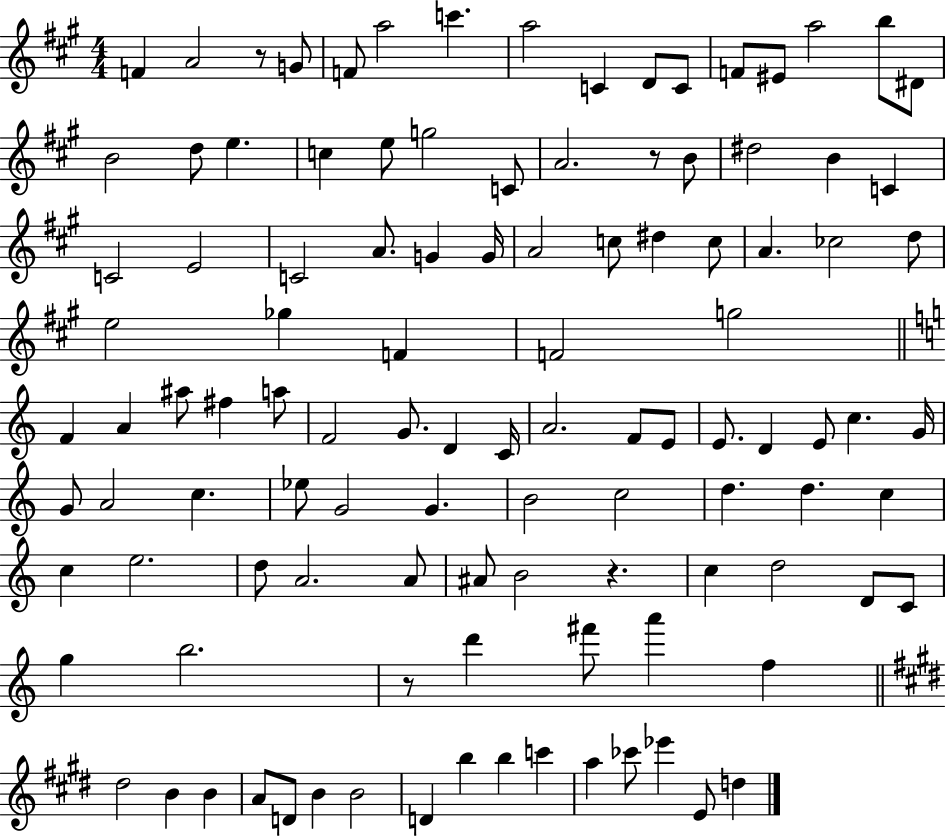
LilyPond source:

{
  \clef treble
  \numericTimeSignature
  \time 4/4
  \key a \major
  f'4 a'2 r8 g'8 | f'8 a''2 c'''4. | a''2 c'4 d'8 c'8 | f'8 eis'8 a''2 b''8 dis'8 | \break b'2 d''8 e''4. | c''4 e''8 g''2 c'8 | a'2. r8 b'8 | dis''2 b'4 c'4 | \break c'2 e'2 | c'2 a'8. g'4 g'16 | a'2 c''8 dis''4 c''8 | a'4. ces''2 d''8 | \break e''2 ges''4 f'4 | f'2 g''2 | \bar "||" \break \key c \major f'4 a'4 ais''8 fis''4 a''8 | f'2 g'8. d'4 c'16 | a'2. f'8 e'8 | e'8. d'4 e'8 c''4. g'16 | \break g'8 a'2 c''4. | ees''8 g'2 g'4. | b'2 c''2 | d''4. d''4. c''4 | \break c''4 e''2. | d''8 a'2. a'8 | ais'8 b'2 r4. | c''4 d''2 d'8 c'8 | \break g''4 b''2. | r8 d'''4 fis'''8 a'''4 f''4 | \bar "||" \break \key e \major dis''2 b'4 b'4 | a'8 d'8 b'4 b'2 | d'4 b''4 b''4 c'''4 | a''4 ces'''8 ees'''4 e'8 d''4 | \break \bar "|."
}